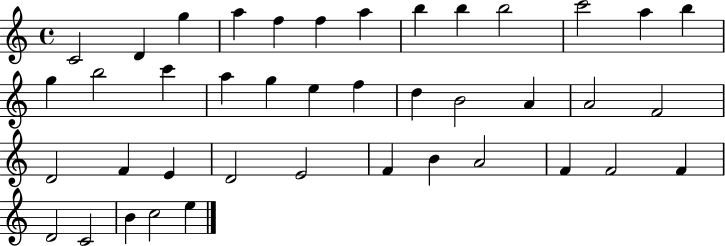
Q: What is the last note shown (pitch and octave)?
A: E5